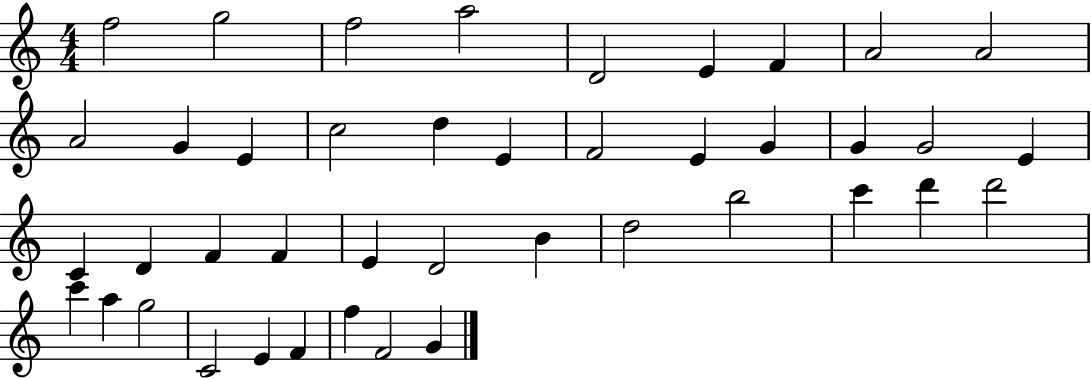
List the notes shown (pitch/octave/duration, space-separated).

F5/h G5/h F5/h A5/h D4/h E4/q F4/q A4/h A4/h A4/h G4/q E4/q C5/h D5/q E4/q F4/h E4/q G4/q G4/q G4/h E4/q C4/q D4/q F4/q F4/q E4/q D4/h B4/q D5/h B5/h C6/q D6/q D6/h C6/q A5/q G5/h C4/h E4/q F4/q F5/q F4/h G4/q